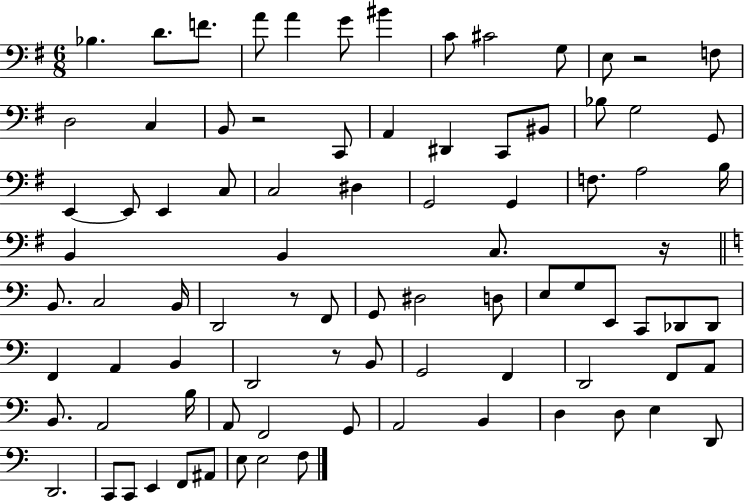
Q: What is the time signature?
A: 6/8